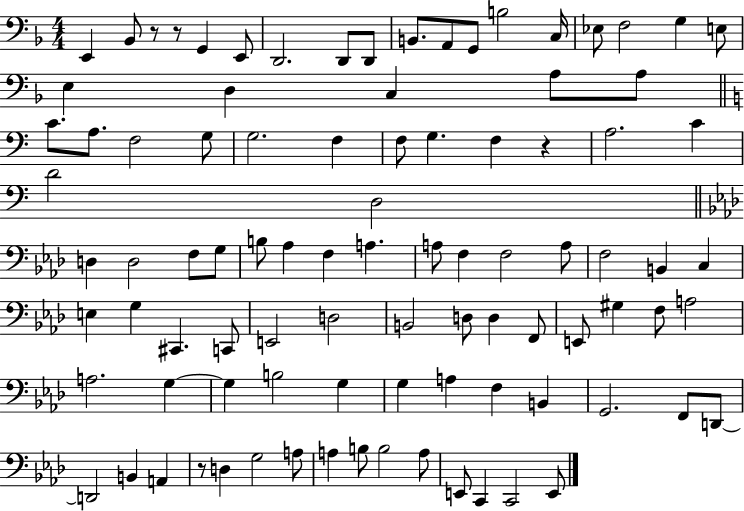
E2/q Bb2/e R/e R/e G2/q E2/e D2/h. D2/e D2/e B2/e. A2/e G2/e B3/h C3/s Eb3/e F3/h G3/q E3/e E3/q D3/q C3/q A3/e A3/e C4/e. A3/e. F3/h G3/e G3/h. F3/q F3/e G3/q. F3/q R/q A3/h. C4/q D4/h D3/h D3/q D3/h F3/e G3/e B3/e Ab3/q F3/q A3/q. A3/e F3/q F3/h A3/e F3/h B2/q C3/q E3/q G3/q C#2/q. C2/e E2/h D3/h B2/h D3/e D3/q F2/e E2/e G#3/q F3/e A3/h A3/h. G3/q G3/q B3/h G3/q G3/q A3/q F3/q B2/q G2/h. F2/e D2/e D2/h B2/q A2/q R/e D3/q G3/h A3/e A3/q B3/e B3/h A3/e E2/e C2/q C2/h E2/e